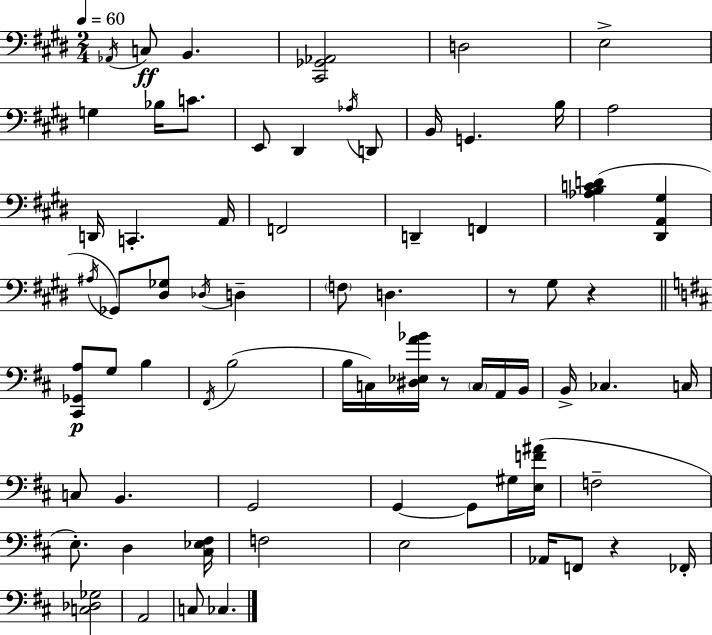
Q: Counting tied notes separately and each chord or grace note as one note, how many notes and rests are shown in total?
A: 71